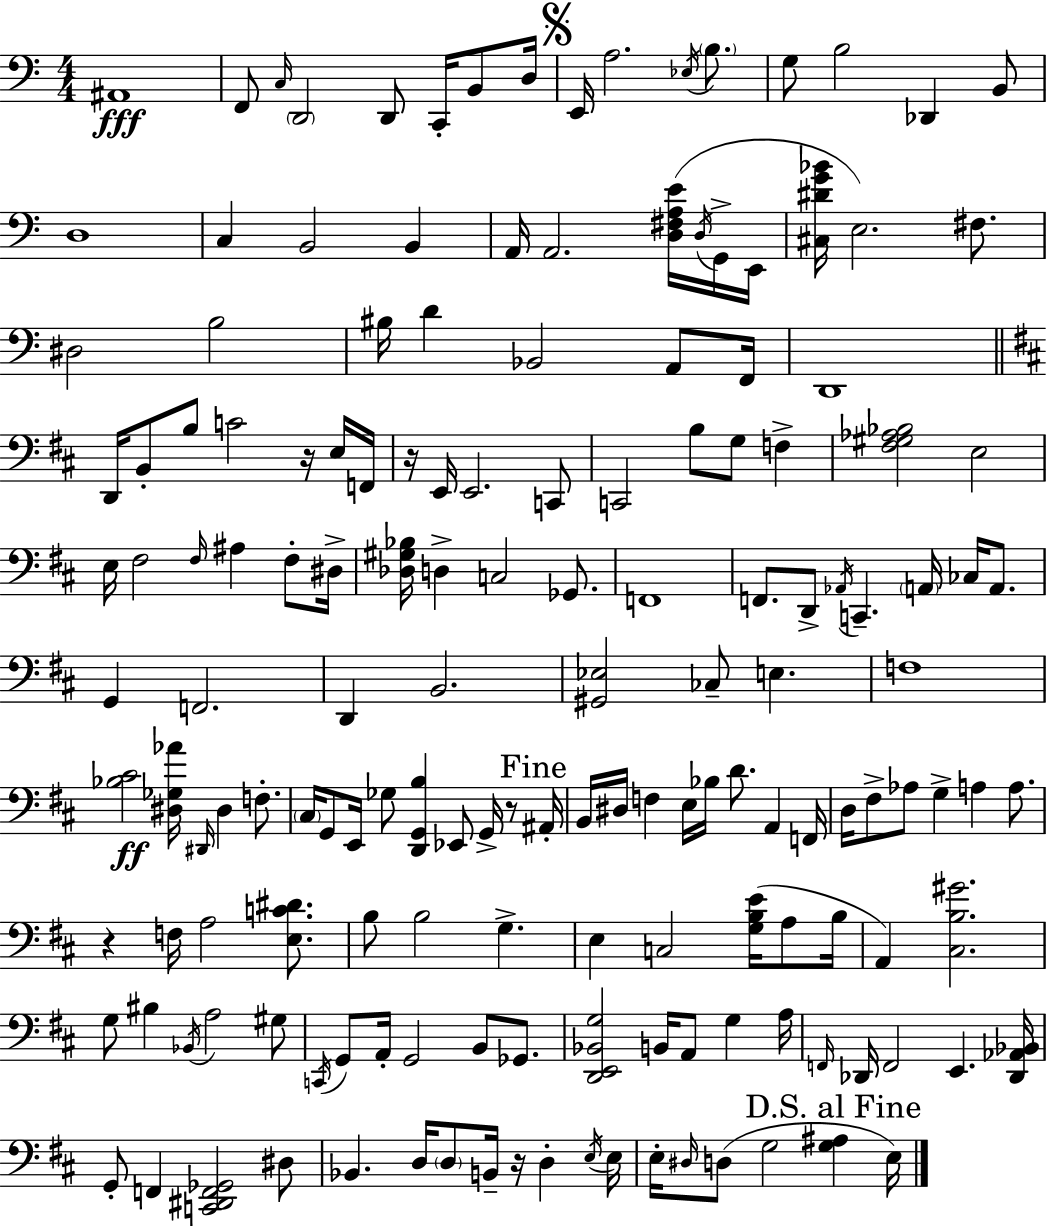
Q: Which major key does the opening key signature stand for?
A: C major